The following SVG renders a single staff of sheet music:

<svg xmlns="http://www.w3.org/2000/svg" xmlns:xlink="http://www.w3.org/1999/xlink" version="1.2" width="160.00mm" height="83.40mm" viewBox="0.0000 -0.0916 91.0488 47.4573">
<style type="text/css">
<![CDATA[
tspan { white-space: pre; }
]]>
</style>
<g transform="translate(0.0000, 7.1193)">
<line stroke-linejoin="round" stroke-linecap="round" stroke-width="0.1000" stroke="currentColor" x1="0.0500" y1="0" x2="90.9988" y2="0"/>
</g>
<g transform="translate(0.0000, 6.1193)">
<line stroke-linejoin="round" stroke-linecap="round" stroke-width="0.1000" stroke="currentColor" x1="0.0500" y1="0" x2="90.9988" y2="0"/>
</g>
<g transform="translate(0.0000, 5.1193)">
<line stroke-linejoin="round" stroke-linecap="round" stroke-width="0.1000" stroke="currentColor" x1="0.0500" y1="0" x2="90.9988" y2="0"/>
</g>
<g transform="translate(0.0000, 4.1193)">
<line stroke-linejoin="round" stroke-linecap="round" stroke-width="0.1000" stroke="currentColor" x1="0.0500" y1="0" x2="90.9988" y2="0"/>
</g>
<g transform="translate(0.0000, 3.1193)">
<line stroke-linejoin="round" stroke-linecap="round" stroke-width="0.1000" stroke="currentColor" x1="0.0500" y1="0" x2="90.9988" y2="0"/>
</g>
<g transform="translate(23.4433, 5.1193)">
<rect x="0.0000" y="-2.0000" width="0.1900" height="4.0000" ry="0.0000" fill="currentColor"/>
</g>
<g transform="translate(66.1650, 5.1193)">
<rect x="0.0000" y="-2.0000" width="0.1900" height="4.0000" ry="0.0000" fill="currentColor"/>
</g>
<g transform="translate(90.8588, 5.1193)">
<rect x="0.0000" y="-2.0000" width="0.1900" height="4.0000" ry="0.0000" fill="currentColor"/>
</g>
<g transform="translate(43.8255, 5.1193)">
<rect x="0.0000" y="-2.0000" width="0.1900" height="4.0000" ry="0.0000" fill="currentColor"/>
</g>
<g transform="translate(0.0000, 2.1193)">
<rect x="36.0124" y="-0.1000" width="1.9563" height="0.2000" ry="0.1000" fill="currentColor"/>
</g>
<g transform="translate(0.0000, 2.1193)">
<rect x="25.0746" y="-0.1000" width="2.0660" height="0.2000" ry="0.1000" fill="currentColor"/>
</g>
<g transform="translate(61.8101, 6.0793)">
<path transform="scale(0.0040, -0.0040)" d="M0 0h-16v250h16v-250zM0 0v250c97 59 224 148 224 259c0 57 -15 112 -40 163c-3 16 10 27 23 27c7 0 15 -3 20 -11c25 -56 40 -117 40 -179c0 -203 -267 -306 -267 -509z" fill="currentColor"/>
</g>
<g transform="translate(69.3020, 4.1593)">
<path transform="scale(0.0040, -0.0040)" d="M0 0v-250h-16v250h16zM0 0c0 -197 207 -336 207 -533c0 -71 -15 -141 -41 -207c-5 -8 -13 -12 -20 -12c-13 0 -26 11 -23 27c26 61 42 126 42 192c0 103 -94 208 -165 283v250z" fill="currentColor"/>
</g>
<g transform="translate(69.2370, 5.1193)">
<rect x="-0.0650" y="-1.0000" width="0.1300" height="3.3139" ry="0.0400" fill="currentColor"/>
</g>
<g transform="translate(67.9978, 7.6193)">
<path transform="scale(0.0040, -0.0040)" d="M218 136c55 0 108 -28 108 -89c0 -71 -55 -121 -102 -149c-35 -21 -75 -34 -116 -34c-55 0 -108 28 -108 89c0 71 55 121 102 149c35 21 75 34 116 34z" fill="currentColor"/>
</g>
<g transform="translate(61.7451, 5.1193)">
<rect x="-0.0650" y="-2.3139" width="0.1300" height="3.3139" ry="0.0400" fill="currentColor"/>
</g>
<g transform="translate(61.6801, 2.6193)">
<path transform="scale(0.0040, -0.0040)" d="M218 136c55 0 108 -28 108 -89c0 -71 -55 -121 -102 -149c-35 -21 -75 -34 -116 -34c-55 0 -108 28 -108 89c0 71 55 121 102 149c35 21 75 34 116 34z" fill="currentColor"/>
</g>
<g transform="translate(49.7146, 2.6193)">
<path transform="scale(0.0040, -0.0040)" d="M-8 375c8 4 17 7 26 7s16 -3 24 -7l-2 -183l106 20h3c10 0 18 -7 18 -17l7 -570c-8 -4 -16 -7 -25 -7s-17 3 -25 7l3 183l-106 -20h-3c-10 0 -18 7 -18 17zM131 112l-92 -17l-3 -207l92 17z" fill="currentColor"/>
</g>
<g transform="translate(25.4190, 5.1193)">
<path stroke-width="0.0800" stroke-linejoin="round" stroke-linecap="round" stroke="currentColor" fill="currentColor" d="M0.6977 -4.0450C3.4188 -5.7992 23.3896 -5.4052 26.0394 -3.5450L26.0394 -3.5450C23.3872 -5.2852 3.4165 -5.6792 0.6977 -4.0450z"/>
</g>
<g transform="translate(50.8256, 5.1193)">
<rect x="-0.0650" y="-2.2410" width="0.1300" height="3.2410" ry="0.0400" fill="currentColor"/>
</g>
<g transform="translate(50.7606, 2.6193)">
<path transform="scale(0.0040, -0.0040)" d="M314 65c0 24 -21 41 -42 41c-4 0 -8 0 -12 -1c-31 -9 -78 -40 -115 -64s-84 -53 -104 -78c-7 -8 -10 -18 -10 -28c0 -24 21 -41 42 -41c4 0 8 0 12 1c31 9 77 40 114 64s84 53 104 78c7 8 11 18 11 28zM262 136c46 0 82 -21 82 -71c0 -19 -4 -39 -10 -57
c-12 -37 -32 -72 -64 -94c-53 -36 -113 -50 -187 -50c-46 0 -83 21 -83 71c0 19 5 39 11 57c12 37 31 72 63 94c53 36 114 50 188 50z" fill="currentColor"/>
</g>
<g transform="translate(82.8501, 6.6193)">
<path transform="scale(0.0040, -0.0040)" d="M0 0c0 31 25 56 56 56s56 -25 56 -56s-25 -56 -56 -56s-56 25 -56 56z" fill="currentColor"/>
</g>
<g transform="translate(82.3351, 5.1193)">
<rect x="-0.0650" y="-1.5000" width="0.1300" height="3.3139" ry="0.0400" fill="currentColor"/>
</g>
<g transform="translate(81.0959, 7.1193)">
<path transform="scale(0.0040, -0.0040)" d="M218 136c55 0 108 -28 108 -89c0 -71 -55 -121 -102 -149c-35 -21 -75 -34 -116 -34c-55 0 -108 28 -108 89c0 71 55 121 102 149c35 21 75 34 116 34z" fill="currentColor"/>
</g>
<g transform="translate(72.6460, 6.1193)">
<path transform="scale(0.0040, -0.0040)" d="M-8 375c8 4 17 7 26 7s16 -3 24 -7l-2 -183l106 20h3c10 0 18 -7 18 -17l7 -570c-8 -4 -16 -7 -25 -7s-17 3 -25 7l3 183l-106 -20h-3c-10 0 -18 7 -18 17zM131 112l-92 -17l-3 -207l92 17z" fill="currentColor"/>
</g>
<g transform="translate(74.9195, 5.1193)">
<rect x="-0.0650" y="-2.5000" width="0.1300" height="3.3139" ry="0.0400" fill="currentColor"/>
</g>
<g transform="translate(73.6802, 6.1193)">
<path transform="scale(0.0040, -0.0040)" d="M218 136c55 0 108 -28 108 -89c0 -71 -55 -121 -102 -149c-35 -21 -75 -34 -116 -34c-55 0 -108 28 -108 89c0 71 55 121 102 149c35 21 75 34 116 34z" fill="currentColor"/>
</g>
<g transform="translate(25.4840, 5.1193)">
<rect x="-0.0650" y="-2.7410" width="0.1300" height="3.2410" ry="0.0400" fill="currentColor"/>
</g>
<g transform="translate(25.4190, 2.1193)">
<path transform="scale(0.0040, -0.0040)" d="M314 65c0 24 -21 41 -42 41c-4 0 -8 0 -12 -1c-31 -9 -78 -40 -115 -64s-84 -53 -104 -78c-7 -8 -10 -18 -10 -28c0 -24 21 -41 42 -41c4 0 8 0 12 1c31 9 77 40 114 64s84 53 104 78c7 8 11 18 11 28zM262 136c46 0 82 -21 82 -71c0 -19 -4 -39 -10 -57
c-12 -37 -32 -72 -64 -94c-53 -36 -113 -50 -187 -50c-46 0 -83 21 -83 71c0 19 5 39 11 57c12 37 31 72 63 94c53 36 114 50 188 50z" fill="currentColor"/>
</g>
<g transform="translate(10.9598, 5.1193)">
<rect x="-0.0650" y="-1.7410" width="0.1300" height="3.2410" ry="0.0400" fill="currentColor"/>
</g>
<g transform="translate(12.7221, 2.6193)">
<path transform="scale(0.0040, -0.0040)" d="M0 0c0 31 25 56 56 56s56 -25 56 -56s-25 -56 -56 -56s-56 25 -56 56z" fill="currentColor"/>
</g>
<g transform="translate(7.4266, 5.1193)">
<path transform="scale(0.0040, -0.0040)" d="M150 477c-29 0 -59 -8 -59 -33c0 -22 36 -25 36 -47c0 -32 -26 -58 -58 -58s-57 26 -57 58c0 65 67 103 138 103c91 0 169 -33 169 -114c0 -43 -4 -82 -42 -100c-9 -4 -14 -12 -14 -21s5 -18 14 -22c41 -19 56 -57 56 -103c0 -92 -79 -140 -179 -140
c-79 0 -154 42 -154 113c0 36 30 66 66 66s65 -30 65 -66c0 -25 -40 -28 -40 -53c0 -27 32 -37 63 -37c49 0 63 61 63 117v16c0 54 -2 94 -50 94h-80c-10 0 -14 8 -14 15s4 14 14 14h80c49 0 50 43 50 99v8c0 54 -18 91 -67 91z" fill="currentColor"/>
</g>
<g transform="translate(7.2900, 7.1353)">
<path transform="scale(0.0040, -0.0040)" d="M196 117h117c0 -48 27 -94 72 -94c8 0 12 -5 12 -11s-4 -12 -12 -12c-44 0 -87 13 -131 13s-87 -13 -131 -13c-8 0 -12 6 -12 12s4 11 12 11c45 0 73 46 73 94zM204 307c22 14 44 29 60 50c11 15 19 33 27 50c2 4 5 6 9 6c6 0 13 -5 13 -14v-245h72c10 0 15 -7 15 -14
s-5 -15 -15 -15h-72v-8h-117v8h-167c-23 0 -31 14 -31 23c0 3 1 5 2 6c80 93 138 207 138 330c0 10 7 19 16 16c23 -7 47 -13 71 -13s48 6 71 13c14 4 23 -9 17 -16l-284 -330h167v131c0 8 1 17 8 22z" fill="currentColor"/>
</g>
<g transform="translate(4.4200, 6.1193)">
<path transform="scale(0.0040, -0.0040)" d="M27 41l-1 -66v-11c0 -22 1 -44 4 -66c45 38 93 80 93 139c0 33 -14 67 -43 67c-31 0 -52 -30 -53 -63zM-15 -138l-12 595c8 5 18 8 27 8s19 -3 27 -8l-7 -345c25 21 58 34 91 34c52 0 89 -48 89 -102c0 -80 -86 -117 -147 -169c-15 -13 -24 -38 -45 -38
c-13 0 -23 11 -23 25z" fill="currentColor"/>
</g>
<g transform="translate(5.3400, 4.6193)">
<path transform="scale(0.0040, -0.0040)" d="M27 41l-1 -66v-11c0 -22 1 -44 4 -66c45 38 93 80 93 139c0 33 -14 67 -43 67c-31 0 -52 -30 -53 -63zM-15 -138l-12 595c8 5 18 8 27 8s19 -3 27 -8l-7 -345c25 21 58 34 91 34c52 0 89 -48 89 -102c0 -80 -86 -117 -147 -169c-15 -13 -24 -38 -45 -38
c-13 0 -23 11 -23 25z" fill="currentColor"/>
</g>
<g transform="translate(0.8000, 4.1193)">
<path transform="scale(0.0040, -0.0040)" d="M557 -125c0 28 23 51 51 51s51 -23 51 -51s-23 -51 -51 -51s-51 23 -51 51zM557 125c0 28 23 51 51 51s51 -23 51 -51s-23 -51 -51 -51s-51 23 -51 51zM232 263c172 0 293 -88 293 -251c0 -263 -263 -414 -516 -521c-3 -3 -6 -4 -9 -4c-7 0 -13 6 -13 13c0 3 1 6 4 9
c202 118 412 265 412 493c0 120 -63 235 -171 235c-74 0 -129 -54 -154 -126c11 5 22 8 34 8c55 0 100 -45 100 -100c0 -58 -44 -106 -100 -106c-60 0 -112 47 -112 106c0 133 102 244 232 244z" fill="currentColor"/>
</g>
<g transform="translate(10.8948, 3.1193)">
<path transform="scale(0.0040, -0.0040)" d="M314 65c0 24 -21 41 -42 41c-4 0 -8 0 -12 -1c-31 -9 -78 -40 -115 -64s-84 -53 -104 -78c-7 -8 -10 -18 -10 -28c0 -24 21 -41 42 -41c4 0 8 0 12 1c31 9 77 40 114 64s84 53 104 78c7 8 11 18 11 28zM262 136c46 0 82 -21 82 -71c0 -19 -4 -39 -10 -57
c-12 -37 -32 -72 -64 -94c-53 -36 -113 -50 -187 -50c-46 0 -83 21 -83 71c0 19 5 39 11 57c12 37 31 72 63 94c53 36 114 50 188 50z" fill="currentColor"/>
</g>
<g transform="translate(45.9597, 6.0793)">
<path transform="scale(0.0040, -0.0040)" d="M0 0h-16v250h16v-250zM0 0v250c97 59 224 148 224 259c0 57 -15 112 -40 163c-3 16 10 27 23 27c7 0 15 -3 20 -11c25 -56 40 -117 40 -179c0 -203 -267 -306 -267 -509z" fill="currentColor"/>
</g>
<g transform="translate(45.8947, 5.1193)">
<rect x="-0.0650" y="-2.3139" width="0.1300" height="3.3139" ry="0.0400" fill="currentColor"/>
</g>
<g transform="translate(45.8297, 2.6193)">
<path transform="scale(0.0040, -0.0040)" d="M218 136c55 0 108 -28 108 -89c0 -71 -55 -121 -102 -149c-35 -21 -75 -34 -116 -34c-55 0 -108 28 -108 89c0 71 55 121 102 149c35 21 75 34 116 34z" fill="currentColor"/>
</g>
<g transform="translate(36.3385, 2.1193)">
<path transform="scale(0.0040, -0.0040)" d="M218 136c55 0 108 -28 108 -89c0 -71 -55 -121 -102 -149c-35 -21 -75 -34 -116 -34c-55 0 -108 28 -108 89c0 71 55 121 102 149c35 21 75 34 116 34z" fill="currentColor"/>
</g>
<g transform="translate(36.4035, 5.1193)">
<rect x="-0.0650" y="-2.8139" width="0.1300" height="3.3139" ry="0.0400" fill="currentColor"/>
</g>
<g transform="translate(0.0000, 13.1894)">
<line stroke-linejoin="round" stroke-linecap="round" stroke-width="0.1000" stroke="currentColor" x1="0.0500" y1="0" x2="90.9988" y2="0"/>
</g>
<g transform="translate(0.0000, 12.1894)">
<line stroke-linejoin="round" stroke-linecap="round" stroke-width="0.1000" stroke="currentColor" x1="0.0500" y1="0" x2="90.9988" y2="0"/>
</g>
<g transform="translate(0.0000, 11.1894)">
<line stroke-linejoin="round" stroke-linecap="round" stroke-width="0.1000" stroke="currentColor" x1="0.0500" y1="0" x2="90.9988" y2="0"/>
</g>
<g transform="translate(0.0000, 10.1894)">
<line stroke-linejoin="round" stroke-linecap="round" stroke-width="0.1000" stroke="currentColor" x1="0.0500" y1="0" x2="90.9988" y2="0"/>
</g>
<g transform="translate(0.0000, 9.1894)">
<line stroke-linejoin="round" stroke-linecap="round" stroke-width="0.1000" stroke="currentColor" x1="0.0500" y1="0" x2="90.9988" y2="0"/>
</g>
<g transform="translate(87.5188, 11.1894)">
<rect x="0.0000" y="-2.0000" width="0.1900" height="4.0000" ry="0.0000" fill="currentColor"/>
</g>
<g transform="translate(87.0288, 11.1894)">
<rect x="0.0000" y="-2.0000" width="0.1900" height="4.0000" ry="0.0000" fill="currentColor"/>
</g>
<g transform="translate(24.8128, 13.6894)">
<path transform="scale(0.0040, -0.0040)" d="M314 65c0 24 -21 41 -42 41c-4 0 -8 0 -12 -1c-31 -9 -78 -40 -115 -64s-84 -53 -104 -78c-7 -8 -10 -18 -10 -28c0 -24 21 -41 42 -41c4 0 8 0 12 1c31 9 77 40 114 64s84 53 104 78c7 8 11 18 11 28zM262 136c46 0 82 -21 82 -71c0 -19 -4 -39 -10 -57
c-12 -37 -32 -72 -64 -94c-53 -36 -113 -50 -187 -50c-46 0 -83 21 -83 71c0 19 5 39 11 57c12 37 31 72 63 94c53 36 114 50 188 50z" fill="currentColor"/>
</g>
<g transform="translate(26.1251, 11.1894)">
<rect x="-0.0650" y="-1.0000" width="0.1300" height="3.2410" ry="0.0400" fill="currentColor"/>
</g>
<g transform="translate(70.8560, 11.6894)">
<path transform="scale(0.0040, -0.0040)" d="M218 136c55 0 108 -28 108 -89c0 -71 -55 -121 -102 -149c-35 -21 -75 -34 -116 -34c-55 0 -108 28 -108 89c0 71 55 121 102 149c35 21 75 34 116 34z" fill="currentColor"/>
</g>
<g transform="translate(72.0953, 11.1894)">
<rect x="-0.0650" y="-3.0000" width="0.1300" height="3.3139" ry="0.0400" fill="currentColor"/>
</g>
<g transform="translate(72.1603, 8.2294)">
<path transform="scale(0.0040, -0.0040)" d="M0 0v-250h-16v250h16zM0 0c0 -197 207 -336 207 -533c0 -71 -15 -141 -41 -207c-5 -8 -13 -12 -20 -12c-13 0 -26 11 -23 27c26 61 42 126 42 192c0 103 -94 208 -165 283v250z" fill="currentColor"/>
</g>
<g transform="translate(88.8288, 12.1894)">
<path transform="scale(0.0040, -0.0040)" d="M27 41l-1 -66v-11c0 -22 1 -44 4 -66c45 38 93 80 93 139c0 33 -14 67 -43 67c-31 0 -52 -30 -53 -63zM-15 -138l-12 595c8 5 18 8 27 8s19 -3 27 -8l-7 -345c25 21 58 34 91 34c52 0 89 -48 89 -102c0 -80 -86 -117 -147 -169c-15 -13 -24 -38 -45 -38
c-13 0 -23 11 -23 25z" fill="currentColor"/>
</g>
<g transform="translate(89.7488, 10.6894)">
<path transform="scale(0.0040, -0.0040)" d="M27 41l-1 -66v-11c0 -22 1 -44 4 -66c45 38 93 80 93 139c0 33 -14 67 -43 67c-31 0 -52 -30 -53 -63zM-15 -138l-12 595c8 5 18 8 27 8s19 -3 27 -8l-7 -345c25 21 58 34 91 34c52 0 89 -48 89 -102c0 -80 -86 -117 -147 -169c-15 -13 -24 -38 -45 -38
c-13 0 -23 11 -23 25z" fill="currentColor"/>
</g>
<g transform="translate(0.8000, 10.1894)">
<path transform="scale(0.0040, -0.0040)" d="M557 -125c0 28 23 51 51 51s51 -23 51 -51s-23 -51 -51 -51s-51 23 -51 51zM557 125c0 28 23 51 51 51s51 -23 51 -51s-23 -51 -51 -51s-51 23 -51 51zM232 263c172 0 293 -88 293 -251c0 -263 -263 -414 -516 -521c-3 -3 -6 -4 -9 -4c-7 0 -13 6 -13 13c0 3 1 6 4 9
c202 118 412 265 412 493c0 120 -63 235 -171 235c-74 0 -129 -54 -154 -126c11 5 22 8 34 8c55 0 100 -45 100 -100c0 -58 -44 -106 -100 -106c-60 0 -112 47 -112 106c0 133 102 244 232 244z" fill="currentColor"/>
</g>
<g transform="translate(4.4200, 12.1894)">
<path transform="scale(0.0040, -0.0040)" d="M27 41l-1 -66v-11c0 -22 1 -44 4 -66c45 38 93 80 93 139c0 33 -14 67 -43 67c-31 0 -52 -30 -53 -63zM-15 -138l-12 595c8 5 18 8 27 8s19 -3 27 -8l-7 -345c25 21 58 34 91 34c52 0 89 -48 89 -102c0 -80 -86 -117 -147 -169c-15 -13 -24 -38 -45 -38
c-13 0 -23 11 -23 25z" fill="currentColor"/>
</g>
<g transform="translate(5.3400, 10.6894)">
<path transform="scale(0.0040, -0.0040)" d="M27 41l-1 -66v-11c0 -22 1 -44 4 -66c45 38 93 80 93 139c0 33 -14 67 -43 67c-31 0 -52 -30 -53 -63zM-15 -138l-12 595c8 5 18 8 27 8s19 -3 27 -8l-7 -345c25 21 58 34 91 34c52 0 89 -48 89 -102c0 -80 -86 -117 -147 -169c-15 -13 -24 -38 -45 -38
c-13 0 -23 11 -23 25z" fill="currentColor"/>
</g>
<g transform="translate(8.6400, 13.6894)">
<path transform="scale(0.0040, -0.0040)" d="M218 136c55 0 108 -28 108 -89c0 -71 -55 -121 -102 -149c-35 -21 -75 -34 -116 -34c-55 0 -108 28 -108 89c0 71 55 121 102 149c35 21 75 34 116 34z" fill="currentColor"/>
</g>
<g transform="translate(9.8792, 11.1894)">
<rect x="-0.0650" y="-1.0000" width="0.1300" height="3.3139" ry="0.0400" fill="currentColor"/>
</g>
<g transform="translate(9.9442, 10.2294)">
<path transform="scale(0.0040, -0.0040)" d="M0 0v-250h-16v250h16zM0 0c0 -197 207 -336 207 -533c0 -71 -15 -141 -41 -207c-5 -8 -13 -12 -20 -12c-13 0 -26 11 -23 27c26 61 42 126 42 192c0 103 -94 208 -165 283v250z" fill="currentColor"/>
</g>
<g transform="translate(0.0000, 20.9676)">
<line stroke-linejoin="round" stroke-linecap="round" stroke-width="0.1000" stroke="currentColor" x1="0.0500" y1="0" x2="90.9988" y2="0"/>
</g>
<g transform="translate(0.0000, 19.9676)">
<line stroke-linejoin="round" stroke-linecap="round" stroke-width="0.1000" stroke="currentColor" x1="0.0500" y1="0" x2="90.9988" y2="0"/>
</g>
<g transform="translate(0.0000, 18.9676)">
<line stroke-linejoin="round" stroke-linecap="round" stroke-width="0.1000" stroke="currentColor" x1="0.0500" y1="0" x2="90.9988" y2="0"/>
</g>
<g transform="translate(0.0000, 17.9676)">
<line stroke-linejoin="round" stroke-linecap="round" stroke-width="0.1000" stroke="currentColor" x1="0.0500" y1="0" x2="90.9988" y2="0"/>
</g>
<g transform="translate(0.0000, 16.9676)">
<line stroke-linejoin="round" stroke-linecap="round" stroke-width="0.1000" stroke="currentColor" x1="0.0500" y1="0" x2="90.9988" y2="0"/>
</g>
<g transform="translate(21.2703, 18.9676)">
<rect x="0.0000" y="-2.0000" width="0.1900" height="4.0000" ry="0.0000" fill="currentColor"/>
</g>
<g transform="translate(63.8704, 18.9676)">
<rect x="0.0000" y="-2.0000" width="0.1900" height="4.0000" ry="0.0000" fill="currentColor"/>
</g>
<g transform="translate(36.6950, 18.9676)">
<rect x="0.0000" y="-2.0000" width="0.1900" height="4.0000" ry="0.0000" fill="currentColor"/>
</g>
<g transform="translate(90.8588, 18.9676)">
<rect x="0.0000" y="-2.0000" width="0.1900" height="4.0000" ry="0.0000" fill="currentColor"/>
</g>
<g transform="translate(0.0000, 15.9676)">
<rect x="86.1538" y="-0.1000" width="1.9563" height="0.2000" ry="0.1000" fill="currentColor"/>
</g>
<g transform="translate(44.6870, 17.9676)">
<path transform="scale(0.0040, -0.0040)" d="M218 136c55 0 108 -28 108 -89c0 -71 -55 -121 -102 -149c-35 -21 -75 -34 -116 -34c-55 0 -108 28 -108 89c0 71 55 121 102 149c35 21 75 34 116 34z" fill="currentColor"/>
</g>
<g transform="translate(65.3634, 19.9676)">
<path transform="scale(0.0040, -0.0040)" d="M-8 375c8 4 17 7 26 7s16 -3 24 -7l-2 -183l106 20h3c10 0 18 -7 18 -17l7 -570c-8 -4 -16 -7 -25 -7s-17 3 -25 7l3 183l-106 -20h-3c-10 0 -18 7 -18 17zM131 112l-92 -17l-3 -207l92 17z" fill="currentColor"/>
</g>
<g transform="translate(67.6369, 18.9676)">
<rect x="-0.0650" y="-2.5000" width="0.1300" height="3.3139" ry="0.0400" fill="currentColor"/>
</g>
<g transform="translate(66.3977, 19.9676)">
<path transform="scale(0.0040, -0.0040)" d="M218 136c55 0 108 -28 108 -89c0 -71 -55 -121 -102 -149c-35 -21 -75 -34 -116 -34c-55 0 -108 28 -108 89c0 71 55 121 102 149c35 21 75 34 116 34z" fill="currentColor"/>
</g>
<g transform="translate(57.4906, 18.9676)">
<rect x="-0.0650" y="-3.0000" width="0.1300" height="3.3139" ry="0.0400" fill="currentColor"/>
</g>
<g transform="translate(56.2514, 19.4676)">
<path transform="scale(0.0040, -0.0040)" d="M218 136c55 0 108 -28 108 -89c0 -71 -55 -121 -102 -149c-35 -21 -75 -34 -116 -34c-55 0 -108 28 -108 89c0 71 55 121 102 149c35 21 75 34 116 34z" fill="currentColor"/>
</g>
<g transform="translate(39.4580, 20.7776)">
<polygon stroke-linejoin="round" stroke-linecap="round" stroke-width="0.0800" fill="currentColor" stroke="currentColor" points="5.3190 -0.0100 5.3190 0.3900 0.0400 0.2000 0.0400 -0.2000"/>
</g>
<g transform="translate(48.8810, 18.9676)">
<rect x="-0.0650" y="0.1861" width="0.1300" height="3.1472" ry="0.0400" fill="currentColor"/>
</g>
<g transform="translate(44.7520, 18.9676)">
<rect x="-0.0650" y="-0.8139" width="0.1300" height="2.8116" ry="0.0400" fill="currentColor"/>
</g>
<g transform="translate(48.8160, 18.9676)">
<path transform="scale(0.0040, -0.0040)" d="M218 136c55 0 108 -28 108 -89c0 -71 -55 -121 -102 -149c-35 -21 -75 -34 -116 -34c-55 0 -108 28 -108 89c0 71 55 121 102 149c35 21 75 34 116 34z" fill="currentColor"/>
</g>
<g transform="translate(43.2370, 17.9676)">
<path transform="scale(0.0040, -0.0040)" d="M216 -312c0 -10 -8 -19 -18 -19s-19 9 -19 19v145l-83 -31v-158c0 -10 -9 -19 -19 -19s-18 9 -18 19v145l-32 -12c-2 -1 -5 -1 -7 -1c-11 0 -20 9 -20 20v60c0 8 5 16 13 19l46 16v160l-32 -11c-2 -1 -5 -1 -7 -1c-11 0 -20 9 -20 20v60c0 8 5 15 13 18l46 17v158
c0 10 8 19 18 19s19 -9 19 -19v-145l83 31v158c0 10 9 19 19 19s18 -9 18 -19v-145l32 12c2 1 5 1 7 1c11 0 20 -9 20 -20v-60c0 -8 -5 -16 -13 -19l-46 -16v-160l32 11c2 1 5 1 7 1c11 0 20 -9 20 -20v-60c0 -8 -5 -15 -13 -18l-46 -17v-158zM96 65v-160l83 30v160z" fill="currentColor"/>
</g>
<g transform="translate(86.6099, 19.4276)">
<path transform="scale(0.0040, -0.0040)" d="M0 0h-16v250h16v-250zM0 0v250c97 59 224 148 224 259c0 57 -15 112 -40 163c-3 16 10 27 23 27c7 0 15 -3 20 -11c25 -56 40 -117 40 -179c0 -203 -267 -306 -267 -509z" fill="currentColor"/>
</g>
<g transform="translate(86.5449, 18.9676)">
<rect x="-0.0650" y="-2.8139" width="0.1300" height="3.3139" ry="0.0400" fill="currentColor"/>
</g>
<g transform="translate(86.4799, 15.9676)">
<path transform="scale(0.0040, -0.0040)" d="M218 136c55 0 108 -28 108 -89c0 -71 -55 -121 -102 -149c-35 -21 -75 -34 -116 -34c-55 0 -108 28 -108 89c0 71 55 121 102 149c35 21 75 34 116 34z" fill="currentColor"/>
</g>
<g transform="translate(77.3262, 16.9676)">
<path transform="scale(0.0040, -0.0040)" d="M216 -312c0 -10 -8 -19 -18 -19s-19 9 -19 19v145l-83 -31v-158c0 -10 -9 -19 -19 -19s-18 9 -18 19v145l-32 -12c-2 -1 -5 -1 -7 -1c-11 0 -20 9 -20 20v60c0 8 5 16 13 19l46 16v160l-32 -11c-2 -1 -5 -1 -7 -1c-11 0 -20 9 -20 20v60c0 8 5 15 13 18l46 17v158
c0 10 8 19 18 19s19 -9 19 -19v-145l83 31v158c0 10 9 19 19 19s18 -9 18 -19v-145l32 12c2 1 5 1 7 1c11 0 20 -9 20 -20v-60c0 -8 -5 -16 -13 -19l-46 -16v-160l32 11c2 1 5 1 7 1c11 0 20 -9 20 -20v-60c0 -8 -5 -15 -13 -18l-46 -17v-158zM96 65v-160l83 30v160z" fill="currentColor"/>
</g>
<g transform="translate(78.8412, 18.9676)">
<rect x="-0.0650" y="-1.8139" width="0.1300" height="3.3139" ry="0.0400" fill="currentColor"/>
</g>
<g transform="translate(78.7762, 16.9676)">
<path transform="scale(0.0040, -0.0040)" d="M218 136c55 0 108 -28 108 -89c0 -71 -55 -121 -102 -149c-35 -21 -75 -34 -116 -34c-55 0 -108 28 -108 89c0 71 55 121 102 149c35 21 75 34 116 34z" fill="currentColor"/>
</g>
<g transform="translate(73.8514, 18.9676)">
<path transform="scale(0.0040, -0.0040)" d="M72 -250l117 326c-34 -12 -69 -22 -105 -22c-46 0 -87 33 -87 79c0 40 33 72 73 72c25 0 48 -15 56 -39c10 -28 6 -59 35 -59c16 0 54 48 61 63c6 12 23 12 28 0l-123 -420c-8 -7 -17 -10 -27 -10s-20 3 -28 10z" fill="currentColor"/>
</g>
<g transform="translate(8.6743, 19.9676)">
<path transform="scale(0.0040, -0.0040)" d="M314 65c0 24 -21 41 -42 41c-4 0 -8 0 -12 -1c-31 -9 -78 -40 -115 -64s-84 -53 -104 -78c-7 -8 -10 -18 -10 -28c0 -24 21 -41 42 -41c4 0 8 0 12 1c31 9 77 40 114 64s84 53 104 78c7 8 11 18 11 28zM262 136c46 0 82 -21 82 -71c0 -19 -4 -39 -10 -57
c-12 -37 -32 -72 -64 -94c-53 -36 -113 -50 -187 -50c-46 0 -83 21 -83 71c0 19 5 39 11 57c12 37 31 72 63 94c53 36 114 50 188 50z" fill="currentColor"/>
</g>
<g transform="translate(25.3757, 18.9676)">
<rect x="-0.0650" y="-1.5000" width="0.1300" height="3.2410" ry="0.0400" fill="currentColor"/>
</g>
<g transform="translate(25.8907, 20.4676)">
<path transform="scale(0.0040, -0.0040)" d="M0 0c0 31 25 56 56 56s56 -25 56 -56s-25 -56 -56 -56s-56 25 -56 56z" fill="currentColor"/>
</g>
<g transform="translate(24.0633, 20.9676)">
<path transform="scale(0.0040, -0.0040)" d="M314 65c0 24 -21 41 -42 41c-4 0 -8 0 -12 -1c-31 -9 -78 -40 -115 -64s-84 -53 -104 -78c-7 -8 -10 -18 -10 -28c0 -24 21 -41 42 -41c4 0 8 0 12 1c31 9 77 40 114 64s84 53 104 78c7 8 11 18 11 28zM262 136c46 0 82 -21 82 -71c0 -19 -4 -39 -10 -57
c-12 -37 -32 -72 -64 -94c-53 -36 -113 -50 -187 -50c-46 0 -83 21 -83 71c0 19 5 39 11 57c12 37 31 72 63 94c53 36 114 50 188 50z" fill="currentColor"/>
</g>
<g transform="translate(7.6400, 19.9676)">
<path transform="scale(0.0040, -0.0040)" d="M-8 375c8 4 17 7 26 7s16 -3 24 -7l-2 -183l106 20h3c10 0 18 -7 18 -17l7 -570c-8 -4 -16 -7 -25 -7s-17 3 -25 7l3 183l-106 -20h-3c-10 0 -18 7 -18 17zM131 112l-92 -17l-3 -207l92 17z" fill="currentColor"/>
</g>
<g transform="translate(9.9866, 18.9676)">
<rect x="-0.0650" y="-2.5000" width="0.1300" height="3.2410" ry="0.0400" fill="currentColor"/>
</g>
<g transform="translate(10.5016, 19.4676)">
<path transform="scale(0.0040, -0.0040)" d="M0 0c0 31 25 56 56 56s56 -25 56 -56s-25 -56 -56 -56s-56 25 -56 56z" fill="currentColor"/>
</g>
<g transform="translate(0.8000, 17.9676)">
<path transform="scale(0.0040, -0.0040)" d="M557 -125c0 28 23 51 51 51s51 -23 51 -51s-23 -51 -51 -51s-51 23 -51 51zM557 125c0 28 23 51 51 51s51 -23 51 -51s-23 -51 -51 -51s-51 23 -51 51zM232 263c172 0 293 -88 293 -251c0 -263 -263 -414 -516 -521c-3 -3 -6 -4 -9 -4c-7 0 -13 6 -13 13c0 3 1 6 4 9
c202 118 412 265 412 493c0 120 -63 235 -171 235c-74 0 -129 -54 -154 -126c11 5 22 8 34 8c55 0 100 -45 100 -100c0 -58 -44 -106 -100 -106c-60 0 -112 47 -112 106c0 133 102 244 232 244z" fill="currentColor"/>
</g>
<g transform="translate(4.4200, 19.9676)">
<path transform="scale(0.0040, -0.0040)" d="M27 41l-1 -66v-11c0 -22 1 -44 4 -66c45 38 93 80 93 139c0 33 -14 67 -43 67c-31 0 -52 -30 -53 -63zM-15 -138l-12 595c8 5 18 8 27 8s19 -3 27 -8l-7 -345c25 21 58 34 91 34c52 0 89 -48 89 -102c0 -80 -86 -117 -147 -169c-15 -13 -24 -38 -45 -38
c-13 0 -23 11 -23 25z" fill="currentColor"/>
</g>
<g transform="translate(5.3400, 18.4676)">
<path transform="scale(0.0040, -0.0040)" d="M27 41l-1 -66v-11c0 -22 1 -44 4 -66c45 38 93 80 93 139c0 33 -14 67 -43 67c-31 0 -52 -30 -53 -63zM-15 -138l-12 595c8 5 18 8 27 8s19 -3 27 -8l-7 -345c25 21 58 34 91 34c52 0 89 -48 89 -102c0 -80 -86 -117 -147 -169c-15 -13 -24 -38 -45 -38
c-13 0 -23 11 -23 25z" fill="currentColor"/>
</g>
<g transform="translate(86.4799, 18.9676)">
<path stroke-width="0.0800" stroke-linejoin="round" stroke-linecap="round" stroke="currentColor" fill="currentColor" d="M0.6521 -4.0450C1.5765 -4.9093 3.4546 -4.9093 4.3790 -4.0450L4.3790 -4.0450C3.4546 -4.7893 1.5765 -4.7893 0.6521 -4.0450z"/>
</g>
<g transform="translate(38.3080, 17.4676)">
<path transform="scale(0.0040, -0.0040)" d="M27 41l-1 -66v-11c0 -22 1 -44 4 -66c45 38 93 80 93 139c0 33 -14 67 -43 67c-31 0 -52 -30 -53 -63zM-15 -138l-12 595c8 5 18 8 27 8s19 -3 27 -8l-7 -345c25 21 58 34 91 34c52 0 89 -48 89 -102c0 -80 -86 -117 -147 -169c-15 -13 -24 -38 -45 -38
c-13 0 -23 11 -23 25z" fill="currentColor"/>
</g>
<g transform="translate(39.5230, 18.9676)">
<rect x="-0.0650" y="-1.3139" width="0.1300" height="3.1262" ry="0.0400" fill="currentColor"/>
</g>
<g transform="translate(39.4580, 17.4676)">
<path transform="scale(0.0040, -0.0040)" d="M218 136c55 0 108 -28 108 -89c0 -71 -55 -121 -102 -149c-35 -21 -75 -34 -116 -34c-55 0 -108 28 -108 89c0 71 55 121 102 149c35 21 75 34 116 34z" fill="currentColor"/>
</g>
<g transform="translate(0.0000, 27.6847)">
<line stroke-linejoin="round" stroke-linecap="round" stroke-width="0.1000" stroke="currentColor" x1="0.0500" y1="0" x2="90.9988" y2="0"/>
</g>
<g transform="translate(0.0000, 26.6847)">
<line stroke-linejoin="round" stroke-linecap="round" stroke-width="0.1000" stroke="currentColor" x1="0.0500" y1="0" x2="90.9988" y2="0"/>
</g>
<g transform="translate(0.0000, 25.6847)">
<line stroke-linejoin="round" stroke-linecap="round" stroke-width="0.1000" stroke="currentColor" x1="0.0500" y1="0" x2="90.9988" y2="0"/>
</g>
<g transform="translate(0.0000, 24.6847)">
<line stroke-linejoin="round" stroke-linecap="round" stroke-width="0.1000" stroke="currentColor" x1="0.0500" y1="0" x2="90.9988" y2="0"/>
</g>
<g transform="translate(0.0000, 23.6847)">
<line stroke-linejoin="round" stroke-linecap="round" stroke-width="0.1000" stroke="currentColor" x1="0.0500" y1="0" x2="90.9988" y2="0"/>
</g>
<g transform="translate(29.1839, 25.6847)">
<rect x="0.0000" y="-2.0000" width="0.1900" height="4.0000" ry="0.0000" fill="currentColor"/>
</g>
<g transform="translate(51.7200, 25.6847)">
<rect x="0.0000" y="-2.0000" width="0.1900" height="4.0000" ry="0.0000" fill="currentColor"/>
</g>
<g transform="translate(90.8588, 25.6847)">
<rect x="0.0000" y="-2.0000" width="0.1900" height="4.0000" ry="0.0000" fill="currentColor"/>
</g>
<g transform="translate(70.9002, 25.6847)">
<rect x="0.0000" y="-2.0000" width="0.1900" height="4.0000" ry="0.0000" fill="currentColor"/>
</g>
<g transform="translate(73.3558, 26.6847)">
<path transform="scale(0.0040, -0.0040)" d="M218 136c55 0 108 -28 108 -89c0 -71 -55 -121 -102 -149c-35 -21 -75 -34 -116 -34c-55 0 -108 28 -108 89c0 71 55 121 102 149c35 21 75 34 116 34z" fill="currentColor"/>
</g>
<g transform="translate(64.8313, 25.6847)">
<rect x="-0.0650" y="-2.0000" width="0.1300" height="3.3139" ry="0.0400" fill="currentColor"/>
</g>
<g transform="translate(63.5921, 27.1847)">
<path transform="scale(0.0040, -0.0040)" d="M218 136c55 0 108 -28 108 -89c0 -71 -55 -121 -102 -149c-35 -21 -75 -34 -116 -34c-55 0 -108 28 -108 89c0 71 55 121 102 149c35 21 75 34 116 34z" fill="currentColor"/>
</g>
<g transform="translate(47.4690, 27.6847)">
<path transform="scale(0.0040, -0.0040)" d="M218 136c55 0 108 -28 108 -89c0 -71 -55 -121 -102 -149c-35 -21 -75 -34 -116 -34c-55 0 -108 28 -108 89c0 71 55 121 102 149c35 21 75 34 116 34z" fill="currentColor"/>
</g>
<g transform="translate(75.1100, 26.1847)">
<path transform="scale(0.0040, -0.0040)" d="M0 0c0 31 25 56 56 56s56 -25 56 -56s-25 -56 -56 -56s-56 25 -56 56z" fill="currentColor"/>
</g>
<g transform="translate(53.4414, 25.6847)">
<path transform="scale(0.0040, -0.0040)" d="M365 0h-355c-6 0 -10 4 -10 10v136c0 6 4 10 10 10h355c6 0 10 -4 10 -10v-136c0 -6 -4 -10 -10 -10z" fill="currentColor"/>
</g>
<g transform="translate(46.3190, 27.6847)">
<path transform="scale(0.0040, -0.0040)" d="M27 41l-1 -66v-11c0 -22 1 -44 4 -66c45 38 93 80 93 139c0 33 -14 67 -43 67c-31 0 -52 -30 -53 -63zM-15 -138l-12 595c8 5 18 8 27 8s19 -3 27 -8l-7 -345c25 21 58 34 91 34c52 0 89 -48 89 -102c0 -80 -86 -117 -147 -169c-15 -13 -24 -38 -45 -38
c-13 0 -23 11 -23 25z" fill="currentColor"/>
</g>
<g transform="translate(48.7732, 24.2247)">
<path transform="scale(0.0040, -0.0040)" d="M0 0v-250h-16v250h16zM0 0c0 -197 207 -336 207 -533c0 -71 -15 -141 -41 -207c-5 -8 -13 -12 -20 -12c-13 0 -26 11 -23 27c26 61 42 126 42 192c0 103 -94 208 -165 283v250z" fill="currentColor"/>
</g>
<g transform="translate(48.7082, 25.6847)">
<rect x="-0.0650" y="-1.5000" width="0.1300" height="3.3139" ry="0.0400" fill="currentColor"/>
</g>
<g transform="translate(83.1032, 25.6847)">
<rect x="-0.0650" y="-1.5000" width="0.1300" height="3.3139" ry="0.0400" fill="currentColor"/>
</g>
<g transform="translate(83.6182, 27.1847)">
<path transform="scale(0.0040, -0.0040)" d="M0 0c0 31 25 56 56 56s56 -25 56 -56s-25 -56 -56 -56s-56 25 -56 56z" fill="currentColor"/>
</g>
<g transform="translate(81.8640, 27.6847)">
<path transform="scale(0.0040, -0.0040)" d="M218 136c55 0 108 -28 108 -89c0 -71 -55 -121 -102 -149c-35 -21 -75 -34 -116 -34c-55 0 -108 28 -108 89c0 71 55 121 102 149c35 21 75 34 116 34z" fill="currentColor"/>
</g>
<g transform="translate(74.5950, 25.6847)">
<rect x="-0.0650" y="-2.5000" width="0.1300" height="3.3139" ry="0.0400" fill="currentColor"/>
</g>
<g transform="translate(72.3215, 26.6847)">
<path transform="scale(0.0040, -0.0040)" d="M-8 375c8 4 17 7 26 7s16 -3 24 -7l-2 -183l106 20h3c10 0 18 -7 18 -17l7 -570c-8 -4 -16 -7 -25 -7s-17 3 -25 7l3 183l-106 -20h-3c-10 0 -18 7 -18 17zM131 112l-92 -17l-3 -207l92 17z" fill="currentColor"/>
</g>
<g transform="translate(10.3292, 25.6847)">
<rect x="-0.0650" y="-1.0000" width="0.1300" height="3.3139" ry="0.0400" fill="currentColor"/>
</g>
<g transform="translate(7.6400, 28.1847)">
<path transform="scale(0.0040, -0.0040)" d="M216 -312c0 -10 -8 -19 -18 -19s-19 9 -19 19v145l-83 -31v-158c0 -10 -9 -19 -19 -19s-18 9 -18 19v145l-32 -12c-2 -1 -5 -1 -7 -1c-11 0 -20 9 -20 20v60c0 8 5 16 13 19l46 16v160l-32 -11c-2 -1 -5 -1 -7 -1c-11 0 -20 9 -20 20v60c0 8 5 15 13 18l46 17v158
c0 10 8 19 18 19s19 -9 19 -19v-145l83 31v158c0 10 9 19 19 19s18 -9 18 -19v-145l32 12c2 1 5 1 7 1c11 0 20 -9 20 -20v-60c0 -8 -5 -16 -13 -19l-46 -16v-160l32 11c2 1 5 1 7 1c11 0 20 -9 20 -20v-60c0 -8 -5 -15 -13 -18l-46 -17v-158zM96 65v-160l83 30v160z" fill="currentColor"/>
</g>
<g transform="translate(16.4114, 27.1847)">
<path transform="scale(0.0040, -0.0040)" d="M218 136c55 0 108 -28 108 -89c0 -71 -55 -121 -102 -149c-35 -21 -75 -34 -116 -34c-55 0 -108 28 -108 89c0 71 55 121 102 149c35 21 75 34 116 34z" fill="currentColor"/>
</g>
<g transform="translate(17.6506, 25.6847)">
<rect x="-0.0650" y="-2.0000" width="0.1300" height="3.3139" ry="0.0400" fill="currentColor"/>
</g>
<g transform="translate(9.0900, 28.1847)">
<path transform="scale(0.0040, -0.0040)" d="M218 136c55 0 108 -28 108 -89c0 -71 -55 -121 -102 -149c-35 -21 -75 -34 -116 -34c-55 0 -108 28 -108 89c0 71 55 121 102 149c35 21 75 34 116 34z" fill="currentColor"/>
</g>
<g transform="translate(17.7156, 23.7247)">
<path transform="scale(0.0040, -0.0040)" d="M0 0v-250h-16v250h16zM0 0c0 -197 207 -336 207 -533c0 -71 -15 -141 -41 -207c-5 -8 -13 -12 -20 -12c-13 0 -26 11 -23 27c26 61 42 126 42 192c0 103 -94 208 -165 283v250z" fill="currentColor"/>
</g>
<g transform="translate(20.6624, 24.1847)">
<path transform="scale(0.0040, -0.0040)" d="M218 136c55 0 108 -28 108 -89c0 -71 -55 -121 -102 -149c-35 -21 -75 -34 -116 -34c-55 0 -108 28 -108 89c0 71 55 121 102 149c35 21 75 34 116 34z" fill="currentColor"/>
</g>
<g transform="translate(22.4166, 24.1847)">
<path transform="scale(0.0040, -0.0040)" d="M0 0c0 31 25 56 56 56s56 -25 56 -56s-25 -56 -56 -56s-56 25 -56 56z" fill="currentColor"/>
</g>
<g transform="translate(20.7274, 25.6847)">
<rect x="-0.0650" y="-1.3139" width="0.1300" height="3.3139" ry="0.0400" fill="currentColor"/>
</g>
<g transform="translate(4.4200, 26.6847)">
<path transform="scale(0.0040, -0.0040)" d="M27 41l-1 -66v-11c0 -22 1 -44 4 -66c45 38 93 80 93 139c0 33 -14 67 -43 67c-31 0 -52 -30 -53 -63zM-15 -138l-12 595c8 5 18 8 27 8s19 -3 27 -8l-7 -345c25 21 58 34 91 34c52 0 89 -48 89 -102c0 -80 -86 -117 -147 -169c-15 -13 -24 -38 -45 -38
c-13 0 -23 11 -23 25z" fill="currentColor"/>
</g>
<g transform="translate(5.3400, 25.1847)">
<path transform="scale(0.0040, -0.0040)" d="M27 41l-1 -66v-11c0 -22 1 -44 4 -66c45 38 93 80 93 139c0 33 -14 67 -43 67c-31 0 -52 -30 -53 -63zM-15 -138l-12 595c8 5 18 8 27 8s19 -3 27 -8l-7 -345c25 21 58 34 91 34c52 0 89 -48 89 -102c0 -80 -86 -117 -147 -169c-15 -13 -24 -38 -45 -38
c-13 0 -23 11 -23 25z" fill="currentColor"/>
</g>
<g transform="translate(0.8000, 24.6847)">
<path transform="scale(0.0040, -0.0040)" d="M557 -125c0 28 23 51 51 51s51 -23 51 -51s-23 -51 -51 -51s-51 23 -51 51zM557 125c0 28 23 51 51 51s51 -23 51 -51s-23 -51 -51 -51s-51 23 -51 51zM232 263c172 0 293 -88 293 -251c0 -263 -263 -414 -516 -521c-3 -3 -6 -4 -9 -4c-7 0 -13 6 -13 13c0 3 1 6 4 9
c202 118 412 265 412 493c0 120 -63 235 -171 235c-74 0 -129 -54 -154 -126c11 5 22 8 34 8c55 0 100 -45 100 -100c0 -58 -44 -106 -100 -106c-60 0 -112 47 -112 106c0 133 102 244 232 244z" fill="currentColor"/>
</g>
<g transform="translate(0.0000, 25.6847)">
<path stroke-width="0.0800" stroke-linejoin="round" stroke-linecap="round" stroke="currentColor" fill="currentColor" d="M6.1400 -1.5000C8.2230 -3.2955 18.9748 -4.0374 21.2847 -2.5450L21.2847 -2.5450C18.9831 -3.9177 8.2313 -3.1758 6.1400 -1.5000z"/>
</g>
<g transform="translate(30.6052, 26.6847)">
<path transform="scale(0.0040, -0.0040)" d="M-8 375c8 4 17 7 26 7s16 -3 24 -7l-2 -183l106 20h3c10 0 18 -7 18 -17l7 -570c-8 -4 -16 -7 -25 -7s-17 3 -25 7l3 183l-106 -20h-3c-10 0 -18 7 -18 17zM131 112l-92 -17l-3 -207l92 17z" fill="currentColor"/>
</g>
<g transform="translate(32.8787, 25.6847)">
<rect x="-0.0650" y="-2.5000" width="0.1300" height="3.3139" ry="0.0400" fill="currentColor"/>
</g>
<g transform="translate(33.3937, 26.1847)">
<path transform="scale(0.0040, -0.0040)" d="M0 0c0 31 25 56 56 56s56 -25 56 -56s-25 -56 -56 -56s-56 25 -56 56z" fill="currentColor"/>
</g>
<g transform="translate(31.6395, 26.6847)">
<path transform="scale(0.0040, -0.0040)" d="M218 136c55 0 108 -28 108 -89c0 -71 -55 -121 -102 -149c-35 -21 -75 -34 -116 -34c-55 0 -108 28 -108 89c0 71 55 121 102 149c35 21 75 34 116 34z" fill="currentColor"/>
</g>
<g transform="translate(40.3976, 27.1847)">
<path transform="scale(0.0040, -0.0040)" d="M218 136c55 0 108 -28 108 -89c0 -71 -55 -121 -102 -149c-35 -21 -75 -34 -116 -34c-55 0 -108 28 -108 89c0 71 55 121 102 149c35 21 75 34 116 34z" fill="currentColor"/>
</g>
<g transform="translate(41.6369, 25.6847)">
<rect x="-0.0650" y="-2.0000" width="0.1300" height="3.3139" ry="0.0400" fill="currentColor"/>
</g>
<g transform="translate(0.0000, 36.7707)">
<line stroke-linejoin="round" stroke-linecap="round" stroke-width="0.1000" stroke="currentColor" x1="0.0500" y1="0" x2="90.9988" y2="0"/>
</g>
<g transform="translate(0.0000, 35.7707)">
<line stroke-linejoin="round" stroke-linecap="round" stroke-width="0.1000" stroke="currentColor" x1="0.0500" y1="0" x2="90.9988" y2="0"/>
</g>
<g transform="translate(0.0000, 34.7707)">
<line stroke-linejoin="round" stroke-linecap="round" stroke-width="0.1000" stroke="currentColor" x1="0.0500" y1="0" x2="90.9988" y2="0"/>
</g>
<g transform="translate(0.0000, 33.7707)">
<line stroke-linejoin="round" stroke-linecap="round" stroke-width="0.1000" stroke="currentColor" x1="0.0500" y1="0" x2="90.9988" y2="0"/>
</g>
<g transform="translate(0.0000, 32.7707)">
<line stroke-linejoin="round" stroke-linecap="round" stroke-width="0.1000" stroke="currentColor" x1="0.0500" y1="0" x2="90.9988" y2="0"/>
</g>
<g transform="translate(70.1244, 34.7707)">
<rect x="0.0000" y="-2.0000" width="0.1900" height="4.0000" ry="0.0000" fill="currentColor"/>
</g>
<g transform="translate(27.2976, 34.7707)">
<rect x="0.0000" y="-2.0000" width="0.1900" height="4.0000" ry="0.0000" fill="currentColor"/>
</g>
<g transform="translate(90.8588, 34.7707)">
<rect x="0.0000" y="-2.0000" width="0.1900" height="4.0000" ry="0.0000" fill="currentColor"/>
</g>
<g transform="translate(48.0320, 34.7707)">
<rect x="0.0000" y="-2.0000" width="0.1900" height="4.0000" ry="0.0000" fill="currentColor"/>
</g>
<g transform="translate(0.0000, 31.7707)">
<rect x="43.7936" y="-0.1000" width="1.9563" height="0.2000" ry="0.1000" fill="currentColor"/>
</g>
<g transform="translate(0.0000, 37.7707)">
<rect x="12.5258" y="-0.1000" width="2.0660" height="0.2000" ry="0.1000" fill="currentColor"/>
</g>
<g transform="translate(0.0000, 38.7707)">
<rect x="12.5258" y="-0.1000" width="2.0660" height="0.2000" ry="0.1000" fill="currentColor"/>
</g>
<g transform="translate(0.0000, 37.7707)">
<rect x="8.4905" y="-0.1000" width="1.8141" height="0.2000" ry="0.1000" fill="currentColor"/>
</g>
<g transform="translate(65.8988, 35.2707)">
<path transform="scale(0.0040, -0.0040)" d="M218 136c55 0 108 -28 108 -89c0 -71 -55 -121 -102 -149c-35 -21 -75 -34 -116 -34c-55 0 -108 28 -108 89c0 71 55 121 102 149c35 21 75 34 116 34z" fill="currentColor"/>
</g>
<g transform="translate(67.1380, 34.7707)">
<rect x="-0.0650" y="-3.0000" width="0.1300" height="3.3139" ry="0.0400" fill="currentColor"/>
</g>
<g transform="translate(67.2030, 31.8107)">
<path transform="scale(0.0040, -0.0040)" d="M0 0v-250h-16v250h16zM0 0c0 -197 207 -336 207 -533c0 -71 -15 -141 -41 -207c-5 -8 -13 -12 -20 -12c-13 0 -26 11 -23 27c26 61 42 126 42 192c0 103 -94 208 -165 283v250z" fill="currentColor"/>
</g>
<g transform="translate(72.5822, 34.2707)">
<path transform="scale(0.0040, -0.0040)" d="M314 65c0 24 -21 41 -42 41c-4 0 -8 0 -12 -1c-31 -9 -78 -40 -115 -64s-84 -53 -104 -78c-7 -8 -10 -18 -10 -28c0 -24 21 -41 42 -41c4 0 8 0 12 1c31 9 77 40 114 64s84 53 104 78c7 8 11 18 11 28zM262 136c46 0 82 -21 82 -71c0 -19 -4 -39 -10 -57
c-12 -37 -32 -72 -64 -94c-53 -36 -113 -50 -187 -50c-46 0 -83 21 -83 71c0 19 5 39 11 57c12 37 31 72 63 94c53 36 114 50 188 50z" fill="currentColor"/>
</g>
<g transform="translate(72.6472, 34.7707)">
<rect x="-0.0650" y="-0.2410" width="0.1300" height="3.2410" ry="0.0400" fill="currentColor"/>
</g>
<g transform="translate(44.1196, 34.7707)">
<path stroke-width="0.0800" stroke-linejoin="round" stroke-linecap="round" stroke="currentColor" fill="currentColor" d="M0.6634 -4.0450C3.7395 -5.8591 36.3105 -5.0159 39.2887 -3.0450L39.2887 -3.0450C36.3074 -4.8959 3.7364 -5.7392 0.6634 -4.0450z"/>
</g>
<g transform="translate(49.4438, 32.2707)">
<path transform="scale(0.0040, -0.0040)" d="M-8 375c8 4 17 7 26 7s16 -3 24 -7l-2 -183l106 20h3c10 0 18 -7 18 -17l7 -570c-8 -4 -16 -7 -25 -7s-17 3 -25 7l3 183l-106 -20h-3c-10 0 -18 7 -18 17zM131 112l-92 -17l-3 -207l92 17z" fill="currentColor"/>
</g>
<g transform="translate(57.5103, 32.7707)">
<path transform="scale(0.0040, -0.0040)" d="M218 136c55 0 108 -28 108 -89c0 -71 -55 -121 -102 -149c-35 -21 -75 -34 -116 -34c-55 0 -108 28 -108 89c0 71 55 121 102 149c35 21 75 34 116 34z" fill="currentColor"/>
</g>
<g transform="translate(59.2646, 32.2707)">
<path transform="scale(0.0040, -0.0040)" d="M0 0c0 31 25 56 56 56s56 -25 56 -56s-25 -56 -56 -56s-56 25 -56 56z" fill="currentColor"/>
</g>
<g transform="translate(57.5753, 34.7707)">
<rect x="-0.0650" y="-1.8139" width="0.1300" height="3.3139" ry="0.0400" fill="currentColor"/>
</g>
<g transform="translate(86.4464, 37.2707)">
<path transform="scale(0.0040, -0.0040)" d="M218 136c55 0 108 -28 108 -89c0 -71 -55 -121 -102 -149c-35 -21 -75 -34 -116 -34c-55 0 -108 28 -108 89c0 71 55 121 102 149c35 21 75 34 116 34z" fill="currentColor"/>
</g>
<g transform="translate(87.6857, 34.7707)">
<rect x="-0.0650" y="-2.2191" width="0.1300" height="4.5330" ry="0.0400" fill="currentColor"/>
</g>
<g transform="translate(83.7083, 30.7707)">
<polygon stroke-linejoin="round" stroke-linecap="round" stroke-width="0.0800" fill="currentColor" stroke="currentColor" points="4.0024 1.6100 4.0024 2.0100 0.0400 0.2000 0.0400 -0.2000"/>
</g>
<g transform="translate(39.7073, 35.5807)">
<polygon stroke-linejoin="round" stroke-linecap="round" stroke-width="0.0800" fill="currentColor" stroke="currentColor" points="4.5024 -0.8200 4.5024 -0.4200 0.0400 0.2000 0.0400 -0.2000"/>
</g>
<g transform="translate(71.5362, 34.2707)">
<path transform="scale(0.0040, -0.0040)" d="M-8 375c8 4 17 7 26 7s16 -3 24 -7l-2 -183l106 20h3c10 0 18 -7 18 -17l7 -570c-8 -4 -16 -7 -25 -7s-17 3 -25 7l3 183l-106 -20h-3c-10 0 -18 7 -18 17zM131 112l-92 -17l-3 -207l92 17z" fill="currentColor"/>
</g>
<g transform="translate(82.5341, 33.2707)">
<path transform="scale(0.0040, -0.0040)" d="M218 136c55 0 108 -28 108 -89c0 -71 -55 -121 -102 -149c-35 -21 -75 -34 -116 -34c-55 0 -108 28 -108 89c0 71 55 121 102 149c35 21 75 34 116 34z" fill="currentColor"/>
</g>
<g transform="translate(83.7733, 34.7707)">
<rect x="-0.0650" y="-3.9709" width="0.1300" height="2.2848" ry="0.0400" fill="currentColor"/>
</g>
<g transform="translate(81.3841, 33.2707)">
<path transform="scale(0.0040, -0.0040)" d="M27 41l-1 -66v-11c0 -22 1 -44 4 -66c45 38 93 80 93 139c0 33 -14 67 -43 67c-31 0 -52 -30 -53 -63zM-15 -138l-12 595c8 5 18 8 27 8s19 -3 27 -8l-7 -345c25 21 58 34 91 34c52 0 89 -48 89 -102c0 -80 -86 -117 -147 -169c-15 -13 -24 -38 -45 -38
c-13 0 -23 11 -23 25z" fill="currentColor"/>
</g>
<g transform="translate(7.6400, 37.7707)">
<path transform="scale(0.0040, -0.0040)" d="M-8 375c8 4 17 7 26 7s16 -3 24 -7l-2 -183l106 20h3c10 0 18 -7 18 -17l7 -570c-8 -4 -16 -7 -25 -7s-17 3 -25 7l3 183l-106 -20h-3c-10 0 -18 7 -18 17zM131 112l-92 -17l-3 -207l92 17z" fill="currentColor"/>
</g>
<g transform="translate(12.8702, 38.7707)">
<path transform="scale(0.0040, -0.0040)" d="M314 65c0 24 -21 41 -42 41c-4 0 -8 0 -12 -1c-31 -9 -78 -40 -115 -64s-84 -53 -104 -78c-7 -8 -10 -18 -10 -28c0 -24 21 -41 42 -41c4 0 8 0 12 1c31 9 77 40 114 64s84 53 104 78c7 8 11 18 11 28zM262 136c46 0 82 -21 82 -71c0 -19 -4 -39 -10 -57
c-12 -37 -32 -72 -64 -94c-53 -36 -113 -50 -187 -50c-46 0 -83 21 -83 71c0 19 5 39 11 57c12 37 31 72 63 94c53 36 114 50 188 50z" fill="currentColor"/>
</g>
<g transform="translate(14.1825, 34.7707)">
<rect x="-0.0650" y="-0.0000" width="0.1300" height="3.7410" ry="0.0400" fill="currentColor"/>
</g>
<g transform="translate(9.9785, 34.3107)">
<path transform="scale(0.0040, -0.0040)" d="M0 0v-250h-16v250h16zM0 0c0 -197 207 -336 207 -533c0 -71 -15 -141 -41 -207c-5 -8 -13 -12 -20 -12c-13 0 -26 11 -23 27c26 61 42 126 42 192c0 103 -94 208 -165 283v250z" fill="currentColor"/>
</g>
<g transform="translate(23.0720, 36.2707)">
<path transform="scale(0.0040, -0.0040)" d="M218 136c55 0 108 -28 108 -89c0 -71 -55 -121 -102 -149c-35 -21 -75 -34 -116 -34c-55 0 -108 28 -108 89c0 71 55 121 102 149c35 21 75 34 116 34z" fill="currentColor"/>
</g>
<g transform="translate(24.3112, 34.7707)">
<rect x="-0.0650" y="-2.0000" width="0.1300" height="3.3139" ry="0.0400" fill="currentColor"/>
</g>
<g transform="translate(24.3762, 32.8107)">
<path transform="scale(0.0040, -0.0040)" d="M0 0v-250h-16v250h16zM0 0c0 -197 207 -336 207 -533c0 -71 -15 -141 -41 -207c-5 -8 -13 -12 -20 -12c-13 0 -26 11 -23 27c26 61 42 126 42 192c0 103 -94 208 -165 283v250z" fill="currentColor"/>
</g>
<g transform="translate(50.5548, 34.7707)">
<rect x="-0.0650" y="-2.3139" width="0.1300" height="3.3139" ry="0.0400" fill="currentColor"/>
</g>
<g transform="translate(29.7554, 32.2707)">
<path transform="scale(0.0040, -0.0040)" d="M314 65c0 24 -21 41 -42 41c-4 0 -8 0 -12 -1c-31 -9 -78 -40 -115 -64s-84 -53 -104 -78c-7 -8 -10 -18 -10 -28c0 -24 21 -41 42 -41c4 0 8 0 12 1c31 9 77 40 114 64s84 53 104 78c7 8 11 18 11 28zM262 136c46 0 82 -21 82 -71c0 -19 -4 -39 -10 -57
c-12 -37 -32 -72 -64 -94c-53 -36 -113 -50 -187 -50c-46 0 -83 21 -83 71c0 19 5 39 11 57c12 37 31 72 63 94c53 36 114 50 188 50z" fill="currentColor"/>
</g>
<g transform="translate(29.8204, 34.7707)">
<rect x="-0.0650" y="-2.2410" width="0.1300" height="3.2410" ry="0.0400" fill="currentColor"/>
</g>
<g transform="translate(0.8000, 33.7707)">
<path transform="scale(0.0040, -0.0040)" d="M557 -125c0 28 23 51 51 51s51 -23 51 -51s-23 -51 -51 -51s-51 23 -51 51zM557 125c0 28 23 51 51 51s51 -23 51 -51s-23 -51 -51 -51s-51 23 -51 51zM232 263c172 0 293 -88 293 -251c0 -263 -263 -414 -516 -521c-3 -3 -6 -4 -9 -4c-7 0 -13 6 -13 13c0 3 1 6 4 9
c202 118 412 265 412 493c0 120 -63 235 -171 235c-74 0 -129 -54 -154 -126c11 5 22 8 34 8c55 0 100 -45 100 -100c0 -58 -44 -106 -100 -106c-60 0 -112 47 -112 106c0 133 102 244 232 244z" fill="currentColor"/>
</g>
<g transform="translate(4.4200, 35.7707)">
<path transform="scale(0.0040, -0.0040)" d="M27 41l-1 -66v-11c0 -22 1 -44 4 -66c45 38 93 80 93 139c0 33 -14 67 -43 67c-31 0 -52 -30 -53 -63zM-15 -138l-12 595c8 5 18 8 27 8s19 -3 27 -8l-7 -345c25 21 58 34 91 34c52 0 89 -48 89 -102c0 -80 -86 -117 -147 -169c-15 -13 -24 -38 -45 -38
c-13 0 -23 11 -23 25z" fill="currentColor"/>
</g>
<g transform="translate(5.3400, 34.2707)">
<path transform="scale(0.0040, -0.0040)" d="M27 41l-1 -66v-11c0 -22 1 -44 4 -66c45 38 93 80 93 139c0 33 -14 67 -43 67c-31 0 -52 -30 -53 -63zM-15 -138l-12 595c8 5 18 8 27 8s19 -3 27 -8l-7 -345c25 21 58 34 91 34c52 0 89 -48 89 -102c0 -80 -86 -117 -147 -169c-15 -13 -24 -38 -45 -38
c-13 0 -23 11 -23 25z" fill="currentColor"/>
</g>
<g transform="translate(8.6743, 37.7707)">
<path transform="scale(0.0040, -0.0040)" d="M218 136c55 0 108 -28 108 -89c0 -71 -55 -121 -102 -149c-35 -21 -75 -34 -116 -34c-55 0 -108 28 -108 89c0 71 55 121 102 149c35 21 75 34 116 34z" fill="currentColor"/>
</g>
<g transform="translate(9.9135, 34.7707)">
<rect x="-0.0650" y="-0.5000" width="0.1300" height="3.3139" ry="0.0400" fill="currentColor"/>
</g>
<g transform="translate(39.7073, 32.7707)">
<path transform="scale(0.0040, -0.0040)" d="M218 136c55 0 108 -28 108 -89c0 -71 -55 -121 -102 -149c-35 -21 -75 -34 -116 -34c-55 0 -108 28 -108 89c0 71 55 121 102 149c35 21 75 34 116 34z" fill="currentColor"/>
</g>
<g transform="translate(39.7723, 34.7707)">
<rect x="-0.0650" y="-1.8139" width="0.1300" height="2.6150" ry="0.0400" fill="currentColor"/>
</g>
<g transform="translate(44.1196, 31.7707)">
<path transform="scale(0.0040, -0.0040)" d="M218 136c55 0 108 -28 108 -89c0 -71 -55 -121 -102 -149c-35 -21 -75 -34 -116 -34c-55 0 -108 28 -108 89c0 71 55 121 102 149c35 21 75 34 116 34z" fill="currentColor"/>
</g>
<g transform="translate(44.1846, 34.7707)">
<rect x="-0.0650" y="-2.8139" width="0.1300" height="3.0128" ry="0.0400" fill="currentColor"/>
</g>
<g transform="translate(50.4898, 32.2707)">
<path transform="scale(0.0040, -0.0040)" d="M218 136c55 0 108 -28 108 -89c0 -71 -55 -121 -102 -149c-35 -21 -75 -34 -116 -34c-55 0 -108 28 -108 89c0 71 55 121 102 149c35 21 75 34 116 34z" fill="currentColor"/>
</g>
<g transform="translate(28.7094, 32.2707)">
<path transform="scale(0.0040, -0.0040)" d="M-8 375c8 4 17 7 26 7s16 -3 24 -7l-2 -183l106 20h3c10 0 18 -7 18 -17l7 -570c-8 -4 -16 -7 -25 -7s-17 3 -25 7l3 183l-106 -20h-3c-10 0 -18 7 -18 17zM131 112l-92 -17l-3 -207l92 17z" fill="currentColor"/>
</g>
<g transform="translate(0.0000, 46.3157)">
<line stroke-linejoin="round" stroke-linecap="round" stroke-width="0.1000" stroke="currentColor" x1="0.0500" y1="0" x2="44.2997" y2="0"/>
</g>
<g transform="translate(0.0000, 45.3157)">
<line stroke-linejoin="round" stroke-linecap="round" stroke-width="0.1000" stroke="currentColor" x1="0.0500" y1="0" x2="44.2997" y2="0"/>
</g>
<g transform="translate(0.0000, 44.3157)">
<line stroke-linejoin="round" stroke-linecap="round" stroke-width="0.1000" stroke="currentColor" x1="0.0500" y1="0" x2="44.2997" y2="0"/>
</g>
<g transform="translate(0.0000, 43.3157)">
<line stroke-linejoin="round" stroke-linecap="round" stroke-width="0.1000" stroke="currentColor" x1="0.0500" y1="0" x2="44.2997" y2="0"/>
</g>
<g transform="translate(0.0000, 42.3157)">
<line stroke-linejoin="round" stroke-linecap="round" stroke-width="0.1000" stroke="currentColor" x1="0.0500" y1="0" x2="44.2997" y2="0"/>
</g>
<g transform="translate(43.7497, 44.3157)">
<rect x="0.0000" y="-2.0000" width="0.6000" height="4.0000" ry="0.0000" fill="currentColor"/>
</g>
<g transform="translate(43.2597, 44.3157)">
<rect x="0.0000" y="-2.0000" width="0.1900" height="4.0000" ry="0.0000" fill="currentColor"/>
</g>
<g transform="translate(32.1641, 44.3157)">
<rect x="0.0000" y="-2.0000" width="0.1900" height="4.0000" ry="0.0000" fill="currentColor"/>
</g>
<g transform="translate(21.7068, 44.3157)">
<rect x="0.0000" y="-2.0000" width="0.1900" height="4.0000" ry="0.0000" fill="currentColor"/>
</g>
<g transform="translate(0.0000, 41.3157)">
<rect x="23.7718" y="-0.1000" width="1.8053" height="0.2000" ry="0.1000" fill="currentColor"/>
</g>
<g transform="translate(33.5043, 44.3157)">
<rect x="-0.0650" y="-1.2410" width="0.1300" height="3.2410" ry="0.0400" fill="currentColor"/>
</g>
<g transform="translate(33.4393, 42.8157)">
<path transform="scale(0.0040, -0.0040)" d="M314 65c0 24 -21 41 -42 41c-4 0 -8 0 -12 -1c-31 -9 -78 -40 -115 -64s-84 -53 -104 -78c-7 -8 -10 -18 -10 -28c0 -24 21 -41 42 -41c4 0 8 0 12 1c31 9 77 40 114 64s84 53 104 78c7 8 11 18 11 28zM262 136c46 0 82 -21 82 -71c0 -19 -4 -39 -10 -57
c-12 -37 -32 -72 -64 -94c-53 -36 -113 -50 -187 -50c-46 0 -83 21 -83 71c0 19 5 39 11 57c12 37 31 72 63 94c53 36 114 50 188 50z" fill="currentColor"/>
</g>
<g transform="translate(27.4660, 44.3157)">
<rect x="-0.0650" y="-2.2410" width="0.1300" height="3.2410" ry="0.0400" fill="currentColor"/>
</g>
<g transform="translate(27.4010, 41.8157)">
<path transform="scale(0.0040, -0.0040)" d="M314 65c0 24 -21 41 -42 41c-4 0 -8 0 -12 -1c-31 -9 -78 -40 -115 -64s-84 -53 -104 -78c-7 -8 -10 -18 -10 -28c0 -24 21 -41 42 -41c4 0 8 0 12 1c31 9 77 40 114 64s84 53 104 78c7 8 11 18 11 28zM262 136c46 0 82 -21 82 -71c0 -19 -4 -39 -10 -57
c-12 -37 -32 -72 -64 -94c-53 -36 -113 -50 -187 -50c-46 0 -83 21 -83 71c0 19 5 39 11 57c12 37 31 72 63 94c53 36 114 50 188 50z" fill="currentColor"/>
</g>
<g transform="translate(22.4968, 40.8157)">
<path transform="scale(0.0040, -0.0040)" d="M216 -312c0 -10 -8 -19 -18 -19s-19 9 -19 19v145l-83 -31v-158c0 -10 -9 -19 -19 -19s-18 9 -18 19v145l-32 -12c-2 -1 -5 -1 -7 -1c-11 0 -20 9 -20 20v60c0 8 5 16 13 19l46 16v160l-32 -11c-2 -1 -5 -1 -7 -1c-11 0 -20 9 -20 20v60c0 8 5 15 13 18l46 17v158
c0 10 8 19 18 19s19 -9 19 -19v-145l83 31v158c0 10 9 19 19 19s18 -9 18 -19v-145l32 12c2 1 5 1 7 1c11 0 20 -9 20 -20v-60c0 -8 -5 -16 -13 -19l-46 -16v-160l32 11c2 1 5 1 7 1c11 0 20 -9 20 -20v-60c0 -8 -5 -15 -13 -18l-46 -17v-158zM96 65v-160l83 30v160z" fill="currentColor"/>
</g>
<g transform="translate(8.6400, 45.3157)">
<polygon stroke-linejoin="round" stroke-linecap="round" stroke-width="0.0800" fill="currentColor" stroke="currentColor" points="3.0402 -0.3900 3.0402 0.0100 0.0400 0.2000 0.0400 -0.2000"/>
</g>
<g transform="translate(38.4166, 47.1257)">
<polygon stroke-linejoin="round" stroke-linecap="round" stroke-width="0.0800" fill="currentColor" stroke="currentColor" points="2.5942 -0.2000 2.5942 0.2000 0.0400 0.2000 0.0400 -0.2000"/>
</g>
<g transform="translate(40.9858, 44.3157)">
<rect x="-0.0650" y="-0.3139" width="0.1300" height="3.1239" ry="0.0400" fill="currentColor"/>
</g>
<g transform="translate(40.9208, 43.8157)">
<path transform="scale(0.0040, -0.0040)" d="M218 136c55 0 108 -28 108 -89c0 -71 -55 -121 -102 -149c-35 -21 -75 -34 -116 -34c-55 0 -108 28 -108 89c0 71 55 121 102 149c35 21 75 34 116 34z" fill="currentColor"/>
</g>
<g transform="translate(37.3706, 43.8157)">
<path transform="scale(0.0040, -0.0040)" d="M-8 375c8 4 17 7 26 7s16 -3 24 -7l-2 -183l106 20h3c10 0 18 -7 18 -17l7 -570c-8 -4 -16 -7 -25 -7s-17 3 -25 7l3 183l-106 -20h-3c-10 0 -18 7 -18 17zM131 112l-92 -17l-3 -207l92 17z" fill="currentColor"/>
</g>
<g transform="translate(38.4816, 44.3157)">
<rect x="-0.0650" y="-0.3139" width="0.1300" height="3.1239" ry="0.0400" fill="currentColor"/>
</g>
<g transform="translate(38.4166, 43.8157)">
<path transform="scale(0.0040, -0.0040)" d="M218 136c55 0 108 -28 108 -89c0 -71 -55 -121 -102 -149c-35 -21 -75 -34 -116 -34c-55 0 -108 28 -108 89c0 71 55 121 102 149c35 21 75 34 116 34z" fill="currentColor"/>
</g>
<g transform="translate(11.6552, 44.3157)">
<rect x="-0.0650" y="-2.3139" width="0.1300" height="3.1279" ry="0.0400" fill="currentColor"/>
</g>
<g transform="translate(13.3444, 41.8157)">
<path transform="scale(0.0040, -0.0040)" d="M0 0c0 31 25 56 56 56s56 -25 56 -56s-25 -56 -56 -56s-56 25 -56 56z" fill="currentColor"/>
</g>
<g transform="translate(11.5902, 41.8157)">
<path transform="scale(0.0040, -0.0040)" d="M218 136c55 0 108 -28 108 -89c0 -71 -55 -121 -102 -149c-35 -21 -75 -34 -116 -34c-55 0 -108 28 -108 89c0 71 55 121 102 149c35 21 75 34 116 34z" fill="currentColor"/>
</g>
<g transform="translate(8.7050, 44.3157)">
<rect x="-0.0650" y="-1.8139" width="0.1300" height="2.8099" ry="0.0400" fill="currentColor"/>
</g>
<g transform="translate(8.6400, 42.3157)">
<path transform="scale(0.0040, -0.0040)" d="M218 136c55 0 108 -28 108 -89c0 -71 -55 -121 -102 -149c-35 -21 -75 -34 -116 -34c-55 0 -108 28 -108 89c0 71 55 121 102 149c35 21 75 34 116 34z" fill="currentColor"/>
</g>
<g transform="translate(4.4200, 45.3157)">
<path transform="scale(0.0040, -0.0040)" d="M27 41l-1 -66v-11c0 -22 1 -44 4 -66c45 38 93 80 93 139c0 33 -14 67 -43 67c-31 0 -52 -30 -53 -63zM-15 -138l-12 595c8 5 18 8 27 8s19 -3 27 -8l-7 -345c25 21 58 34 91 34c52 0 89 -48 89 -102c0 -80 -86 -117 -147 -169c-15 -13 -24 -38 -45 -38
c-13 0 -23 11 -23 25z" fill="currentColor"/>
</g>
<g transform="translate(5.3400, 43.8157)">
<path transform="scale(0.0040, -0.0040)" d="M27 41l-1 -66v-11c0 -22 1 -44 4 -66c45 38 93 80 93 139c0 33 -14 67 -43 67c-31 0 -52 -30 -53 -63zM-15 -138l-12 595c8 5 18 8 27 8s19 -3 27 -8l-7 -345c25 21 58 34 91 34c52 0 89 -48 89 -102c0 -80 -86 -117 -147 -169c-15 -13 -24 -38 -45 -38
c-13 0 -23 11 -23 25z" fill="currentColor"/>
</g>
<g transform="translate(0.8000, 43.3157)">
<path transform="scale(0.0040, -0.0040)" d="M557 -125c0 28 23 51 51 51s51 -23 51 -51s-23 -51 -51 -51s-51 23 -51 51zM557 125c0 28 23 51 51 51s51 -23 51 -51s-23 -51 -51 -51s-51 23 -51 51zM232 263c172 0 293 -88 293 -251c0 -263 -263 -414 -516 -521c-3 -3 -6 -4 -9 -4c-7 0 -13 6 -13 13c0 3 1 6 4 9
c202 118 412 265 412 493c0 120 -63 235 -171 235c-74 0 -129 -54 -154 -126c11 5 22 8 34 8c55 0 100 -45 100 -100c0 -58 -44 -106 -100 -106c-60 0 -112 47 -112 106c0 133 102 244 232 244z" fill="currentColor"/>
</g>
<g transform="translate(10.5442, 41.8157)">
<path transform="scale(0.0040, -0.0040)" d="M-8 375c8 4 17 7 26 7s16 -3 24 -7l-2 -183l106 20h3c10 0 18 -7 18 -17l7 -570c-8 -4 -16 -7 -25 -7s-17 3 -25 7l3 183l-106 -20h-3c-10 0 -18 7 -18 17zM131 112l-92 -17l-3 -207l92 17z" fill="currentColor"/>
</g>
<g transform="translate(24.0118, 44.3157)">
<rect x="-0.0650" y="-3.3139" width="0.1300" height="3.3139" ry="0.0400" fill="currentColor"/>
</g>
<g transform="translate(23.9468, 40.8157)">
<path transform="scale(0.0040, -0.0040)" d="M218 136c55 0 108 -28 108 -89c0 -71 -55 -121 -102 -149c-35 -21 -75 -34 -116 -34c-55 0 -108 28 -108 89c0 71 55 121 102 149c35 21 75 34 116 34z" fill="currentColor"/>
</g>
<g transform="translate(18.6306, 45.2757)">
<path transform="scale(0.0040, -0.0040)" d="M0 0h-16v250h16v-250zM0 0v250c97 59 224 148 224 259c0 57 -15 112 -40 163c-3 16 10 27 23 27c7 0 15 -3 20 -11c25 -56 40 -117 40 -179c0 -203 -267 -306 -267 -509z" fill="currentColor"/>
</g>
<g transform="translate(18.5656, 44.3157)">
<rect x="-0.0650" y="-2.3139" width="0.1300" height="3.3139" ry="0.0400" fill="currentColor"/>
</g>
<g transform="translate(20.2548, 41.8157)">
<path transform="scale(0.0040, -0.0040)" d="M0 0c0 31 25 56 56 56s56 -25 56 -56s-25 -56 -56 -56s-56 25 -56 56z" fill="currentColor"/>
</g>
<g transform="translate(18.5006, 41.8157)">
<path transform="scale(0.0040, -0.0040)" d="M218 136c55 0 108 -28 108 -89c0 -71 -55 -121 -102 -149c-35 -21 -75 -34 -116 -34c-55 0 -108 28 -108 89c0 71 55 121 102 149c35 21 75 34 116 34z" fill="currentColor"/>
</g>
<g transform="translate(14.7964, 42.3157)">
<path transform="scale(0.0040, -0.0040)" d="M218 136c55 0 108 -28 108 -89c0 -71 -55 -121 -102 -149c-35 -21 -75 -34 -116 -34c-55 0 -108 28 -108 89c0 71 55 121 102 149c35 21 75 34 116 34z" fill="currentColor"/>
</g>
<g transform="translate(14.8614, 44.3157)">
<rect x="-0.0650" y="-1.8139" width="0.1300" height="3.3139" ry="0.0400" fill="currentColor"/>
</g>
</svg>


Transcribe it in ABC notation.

X:1
T:
M:3/4
L:1/8
K:Bb clef=bass
A,6 | (C4 C2 | B, =B,4) =B, | F,, =B,,2 G,,3 |
F,, F,,4 C, ||
K:Bb clef=bass
=B,,6 | G,,6 | _G, ^F, D,2 C,2 | =B,,2 z ^A,2 (C |
^F,,2 A,, G,3) | =B,,3 A,,2 _G,, | z4 A,,2 | =B,,3 G,,3 |
=E,, C,,4 A,, | =B,4 A, (C | =B,2 A,3 C, | =E,4 _G,) F,, |
A, =B,3/2 A,2 =B,3/2 | ^D2 B,4 | G,4 =E, =E, |]